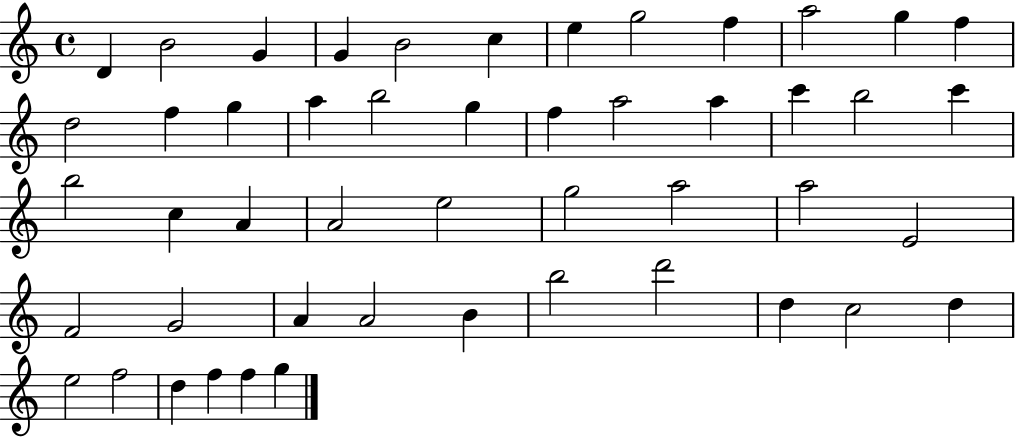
{
  \clef treble
  \time 4/4
  \defaultTimeSignature
  \key c \major
  d'4 b'2 g'4 | g'4 b'2 c''4 | e''4 g''2 f''4 | a''2 g''4 f''4 | \break d''2 f''4 g''4 | a''4 b''2 g''4 | f''4 a''2 a''4 | c'''4 b''2 c'''4 | \break b''2 c''4 a'4 | a'2 e''2 | g''2 a''2 | a''2 e'2 | \break f'2 g'2 | a'4 a'2 b'4 | b''2 d'''2 | d''4 c''2 d''4 | \break e''2 f''2 | d''4 f''4 f''4 g''4 | \bar "|."
}